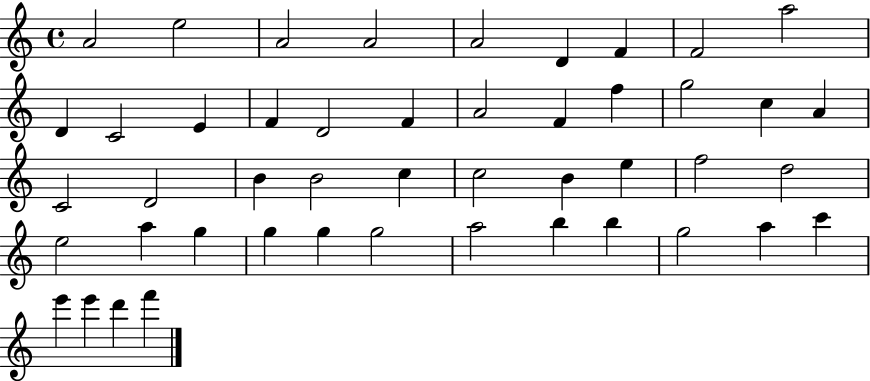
X:1
T:
M:C
L:1/8
K:C
A4 e4 | A4 A4 | A4 D2 F2 | F4 a4 |
D2 C4 E2 | F2 D4 F2 | A4 F2 f2 | g4 c2 A2 |
C4 D4 | B2 B4 c2 | c4 B2 e2 | f4 d4 |
e4 a2 g2 | g2 g2 g4 | a4 b2 b2 | g4 a2 c'2 |
e'2 e'2 d'2 f'2 |]